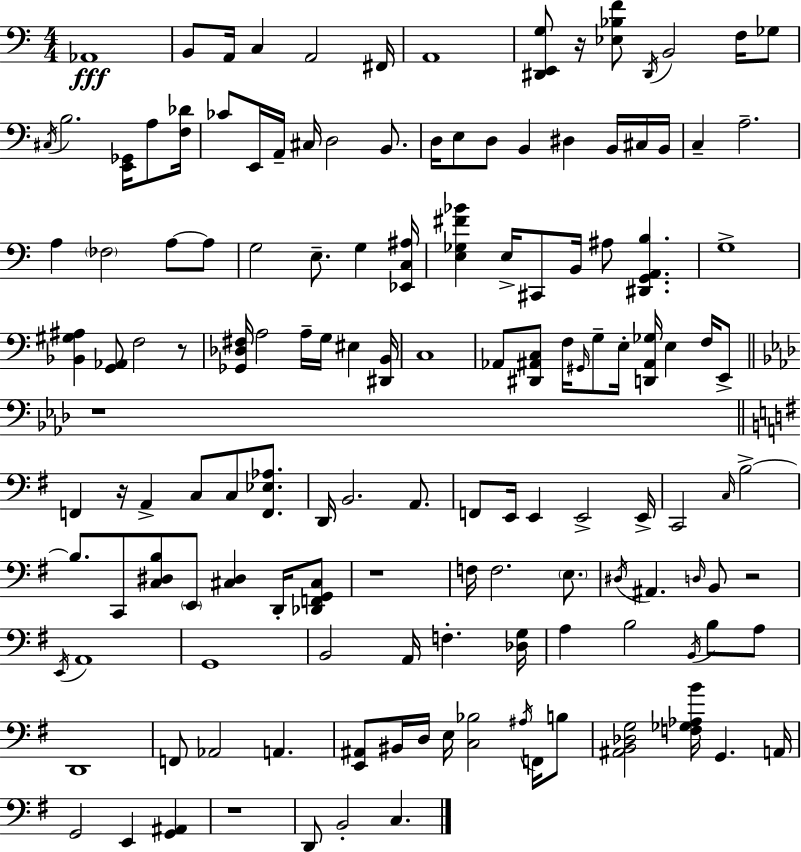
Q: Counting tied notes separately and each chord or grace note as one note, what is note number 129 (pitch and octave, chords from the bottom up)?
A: E2